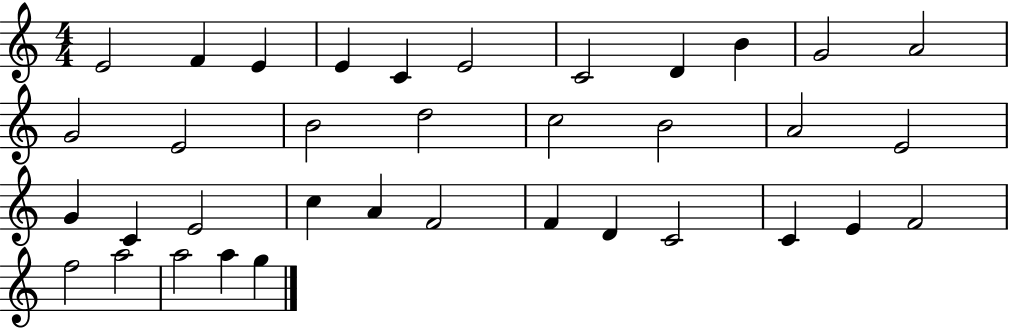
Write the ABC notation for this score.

X:1
T:
M:4/4
L:1/8
K:C
E4 F2 E2 | E2 C2 E4 | C4 D2 B2 | G4 A4 |
G4 E4 | B4 d4 | c4 B4 | A4 E4 |
G2 C2 E4 | c2 A2 F4 | F2 D2 C4 | C2 E2 F4 |
f4 a4 | a4 a2 g2 |]